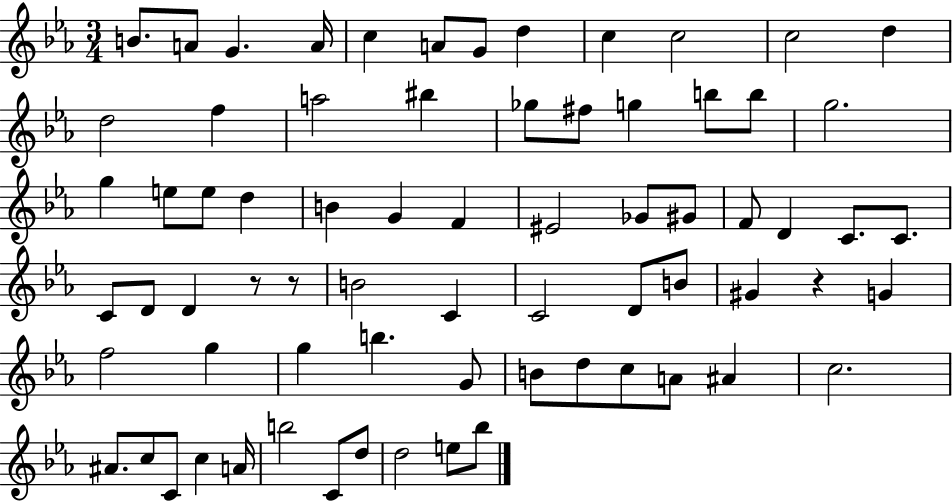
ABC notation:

X:1
T:
M:3/4
L:1/8
K:Eb
=B3/2 =A G3 =A/2 | c2 =A G d2 | c2 c4 | c4 d2 |
d4 f2 | =a4 ^b2 | _g ^f =g2 =b =b | g6 |
g2 =e =e d2 | =B2 G2 F2 | ^E4 _G ^G | F D2 C3/2 C3/2 |
C D D2 z z | =B4 C2 | C4 D =B | ^G2 z2 =G2 |
f4 g2 | g2 =b3 G | =B d c =A ^A2 | c6 |
^A3/2 c C c2 =A/2 | =b4 C d | d4 =e b |]